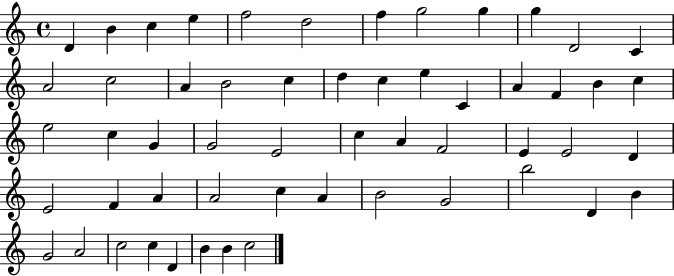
{
  \clef treble
  \time 4/4
  \defaultTimeSignature
  \key c \major
  d'4 b'4 c''4 e''4 | f''2 d''2 | f''4 g''2 g''4 | g''4 d'2 c'4 | \break a'2 c''2 | a'4 b'2 c''4 | d''4 c''4 e''4 c'4 | a'4 f'4 b'4 c''4 | \break e''2 c''4 g'4 | g'2 e'2 | c''4 a'4 f'2 | e'4 e'2 d'4 | \break e'2 f'4 a'4 | a'2 c''4 a'4 | b'2 g'2 | b''2 d'4 b'4 | \break g'2 a'2 | c''2 c''4 d'4 | b'4 b'4 c''2 | \bar "|."
}